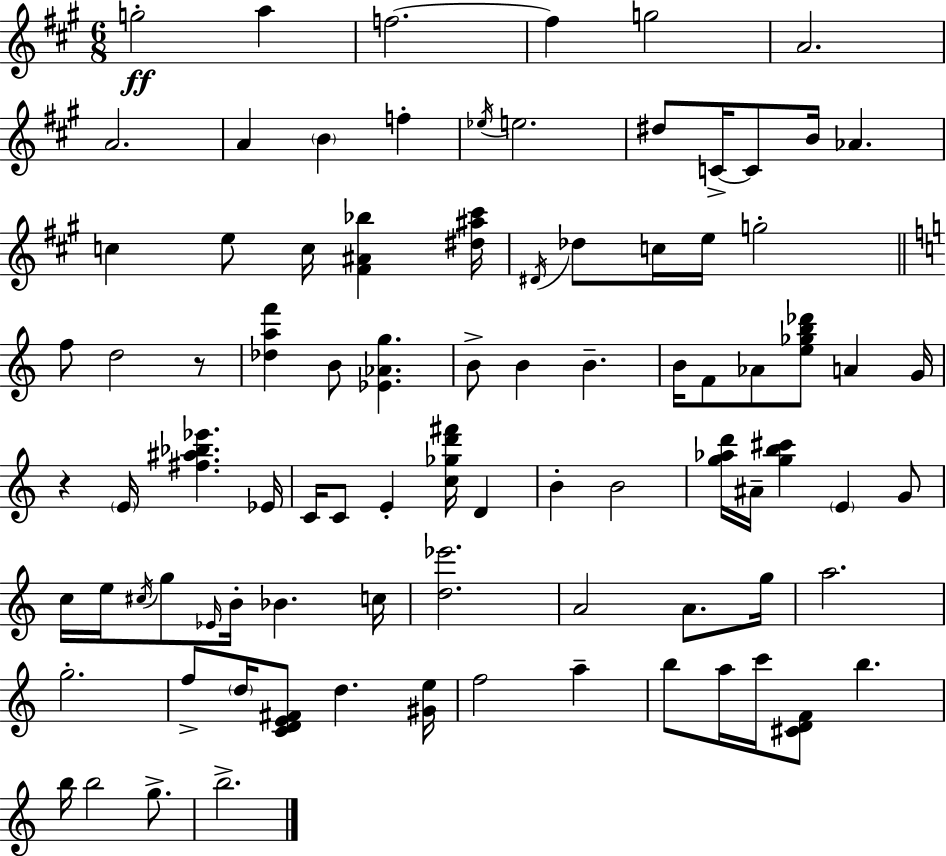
{
  \clef treble
  \numericTimeSignature
  \time 6/8
  \key a \major
  g''2-.\ff a''4 | f''2.~ | f''4 g''2 | a'2. | \break a'2. | a'4 \parenthesize b'4 f''4-. | \acciaccatura { ees''16 } e''2. | dis''8 c'16->~ c'8 b'16 aes'4. | \break c''4 e''8 c''16 <fis' ais' bes''>4 <dis'' ais'' cis'''>16 | \acciaccatura { dis'16 } des''8 c''16 e''16 g''2-. | \bar "||" \break \key c \major f''8 d''2 r8 | <des'' a'' f'''>4 b'8 <ees' aes' g''>4. | b'8-> b'4 b'4.-- | b'16 f'8 aes'8 <e'' ges'' b'' des'''>8 a'4 g'16 | \break r4 \parenthesize e'16 <fis'' ais'' bes'' ees'''>4. ees'16 | c'16 c'8 e'4-. <c'' ges'' d''' fis'''>16 d'4 | b'4-. b'2 | <g'' aes'' d'''>16 ais'16-- <g'' b'' cis'''>4 \parenthesize e'4 g'8 | \break c''16 e''16 \acciaccatura { cis''16 } g''8 \grace { ees'16 } b'16-. bes'4. c''16 | <d'' ees'''>2. | a'2 a'8. g''16 | a''2. | \break g''2.-. | f''8-> \parenthesize d''16 <c' d' e' fis'>8 d''4. <gis' e''>16 | f''2 a''4-- | b''8 a''16 c'''16 <cis' d' f'>8 b''4. | \break b''16 b''2 g''8.-> | b''2.-> | \bar "|."
}